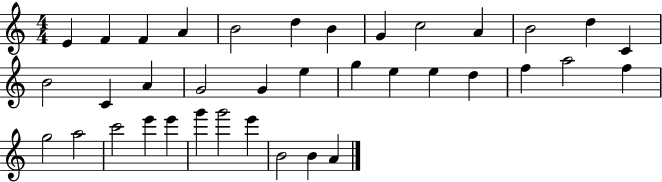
{
  \clef treble
  \numericTimeSignature
  \time 4/4
  \key c \major
  e'4 f'4 f'4 a'4 | b'2 d''4 b'4 | g'4 c''2 a'4 | b'2 d''4 c'4 | \break b'2 c'4 a'4 | g'2 g'4 e''4 | g''4 e''4 e''4 d''4 | f''4 a''2 f''4 | \break g''2 a''2 | c'''2 e'''4 e'''4 | g'''4 g'''2 e'''4 | b'2 b'4 a'4 | \break \bar "|."
}